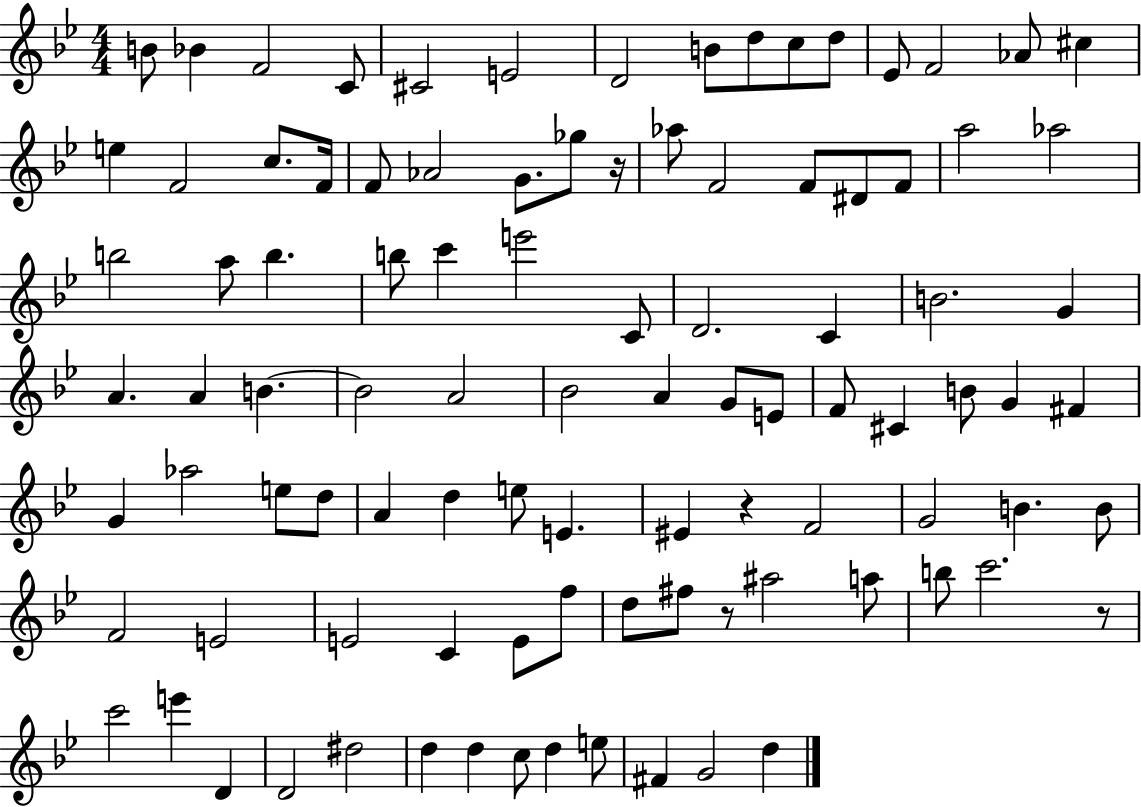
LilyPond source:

{
  \clef treble
  \numericTimeSignature
  \time 4/4
  \key bes \major
  b'8 bes'4 f'2 c'8 | cis'2 e'2 | d'2 b'8 d''8 c''8 d''8 | ees'8 f'2 aes'8 cis''4 | \break e''4 f'2 c''8. f'16 | f'8 aes'2 g'8. ges''8 r16 | aes''8 f'2 f'8 dis'8 f'8 | a''2 aes''2 | \break b''2 a''8 b''4. | b''8 c'''4 e'''2 c'8 | d'2. c'4 | b'2. g'4 | \break a'4. a'4 b'4.~ | b'2 a'2 | bes'2 a'4 g'8 e'8 | f'8 cis'4 b'8 g'4 fis'4 | \break g'4 aes''2 e''8 d''8 | a'4 d''4 e''8 e'4. | eis'4 r4 f'2 | g'2 b'4. b'8 | \break f'2 e'2 | e'2 c'4 e'8 f''8 | d''8 fis''8 r8 ais''2 a''8 | b''8 c'''2. r8 | \break c'''2 e'''4 d'4 | d'2 dis''2 | d''4 d''4 c''8 d''4 e''8 | fis'4 g'2 d''4 | \break \bar "|."
}